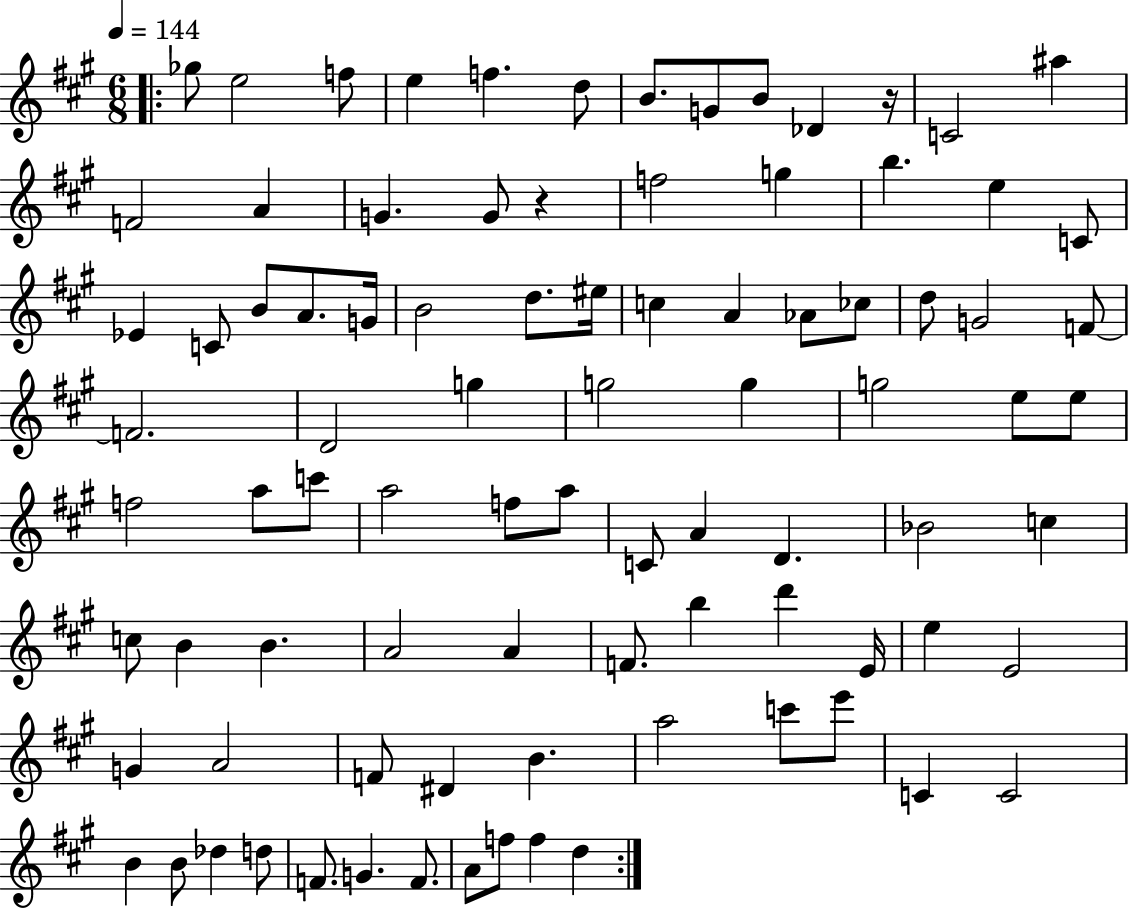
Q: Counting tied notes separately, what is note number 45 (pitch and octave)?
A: F5